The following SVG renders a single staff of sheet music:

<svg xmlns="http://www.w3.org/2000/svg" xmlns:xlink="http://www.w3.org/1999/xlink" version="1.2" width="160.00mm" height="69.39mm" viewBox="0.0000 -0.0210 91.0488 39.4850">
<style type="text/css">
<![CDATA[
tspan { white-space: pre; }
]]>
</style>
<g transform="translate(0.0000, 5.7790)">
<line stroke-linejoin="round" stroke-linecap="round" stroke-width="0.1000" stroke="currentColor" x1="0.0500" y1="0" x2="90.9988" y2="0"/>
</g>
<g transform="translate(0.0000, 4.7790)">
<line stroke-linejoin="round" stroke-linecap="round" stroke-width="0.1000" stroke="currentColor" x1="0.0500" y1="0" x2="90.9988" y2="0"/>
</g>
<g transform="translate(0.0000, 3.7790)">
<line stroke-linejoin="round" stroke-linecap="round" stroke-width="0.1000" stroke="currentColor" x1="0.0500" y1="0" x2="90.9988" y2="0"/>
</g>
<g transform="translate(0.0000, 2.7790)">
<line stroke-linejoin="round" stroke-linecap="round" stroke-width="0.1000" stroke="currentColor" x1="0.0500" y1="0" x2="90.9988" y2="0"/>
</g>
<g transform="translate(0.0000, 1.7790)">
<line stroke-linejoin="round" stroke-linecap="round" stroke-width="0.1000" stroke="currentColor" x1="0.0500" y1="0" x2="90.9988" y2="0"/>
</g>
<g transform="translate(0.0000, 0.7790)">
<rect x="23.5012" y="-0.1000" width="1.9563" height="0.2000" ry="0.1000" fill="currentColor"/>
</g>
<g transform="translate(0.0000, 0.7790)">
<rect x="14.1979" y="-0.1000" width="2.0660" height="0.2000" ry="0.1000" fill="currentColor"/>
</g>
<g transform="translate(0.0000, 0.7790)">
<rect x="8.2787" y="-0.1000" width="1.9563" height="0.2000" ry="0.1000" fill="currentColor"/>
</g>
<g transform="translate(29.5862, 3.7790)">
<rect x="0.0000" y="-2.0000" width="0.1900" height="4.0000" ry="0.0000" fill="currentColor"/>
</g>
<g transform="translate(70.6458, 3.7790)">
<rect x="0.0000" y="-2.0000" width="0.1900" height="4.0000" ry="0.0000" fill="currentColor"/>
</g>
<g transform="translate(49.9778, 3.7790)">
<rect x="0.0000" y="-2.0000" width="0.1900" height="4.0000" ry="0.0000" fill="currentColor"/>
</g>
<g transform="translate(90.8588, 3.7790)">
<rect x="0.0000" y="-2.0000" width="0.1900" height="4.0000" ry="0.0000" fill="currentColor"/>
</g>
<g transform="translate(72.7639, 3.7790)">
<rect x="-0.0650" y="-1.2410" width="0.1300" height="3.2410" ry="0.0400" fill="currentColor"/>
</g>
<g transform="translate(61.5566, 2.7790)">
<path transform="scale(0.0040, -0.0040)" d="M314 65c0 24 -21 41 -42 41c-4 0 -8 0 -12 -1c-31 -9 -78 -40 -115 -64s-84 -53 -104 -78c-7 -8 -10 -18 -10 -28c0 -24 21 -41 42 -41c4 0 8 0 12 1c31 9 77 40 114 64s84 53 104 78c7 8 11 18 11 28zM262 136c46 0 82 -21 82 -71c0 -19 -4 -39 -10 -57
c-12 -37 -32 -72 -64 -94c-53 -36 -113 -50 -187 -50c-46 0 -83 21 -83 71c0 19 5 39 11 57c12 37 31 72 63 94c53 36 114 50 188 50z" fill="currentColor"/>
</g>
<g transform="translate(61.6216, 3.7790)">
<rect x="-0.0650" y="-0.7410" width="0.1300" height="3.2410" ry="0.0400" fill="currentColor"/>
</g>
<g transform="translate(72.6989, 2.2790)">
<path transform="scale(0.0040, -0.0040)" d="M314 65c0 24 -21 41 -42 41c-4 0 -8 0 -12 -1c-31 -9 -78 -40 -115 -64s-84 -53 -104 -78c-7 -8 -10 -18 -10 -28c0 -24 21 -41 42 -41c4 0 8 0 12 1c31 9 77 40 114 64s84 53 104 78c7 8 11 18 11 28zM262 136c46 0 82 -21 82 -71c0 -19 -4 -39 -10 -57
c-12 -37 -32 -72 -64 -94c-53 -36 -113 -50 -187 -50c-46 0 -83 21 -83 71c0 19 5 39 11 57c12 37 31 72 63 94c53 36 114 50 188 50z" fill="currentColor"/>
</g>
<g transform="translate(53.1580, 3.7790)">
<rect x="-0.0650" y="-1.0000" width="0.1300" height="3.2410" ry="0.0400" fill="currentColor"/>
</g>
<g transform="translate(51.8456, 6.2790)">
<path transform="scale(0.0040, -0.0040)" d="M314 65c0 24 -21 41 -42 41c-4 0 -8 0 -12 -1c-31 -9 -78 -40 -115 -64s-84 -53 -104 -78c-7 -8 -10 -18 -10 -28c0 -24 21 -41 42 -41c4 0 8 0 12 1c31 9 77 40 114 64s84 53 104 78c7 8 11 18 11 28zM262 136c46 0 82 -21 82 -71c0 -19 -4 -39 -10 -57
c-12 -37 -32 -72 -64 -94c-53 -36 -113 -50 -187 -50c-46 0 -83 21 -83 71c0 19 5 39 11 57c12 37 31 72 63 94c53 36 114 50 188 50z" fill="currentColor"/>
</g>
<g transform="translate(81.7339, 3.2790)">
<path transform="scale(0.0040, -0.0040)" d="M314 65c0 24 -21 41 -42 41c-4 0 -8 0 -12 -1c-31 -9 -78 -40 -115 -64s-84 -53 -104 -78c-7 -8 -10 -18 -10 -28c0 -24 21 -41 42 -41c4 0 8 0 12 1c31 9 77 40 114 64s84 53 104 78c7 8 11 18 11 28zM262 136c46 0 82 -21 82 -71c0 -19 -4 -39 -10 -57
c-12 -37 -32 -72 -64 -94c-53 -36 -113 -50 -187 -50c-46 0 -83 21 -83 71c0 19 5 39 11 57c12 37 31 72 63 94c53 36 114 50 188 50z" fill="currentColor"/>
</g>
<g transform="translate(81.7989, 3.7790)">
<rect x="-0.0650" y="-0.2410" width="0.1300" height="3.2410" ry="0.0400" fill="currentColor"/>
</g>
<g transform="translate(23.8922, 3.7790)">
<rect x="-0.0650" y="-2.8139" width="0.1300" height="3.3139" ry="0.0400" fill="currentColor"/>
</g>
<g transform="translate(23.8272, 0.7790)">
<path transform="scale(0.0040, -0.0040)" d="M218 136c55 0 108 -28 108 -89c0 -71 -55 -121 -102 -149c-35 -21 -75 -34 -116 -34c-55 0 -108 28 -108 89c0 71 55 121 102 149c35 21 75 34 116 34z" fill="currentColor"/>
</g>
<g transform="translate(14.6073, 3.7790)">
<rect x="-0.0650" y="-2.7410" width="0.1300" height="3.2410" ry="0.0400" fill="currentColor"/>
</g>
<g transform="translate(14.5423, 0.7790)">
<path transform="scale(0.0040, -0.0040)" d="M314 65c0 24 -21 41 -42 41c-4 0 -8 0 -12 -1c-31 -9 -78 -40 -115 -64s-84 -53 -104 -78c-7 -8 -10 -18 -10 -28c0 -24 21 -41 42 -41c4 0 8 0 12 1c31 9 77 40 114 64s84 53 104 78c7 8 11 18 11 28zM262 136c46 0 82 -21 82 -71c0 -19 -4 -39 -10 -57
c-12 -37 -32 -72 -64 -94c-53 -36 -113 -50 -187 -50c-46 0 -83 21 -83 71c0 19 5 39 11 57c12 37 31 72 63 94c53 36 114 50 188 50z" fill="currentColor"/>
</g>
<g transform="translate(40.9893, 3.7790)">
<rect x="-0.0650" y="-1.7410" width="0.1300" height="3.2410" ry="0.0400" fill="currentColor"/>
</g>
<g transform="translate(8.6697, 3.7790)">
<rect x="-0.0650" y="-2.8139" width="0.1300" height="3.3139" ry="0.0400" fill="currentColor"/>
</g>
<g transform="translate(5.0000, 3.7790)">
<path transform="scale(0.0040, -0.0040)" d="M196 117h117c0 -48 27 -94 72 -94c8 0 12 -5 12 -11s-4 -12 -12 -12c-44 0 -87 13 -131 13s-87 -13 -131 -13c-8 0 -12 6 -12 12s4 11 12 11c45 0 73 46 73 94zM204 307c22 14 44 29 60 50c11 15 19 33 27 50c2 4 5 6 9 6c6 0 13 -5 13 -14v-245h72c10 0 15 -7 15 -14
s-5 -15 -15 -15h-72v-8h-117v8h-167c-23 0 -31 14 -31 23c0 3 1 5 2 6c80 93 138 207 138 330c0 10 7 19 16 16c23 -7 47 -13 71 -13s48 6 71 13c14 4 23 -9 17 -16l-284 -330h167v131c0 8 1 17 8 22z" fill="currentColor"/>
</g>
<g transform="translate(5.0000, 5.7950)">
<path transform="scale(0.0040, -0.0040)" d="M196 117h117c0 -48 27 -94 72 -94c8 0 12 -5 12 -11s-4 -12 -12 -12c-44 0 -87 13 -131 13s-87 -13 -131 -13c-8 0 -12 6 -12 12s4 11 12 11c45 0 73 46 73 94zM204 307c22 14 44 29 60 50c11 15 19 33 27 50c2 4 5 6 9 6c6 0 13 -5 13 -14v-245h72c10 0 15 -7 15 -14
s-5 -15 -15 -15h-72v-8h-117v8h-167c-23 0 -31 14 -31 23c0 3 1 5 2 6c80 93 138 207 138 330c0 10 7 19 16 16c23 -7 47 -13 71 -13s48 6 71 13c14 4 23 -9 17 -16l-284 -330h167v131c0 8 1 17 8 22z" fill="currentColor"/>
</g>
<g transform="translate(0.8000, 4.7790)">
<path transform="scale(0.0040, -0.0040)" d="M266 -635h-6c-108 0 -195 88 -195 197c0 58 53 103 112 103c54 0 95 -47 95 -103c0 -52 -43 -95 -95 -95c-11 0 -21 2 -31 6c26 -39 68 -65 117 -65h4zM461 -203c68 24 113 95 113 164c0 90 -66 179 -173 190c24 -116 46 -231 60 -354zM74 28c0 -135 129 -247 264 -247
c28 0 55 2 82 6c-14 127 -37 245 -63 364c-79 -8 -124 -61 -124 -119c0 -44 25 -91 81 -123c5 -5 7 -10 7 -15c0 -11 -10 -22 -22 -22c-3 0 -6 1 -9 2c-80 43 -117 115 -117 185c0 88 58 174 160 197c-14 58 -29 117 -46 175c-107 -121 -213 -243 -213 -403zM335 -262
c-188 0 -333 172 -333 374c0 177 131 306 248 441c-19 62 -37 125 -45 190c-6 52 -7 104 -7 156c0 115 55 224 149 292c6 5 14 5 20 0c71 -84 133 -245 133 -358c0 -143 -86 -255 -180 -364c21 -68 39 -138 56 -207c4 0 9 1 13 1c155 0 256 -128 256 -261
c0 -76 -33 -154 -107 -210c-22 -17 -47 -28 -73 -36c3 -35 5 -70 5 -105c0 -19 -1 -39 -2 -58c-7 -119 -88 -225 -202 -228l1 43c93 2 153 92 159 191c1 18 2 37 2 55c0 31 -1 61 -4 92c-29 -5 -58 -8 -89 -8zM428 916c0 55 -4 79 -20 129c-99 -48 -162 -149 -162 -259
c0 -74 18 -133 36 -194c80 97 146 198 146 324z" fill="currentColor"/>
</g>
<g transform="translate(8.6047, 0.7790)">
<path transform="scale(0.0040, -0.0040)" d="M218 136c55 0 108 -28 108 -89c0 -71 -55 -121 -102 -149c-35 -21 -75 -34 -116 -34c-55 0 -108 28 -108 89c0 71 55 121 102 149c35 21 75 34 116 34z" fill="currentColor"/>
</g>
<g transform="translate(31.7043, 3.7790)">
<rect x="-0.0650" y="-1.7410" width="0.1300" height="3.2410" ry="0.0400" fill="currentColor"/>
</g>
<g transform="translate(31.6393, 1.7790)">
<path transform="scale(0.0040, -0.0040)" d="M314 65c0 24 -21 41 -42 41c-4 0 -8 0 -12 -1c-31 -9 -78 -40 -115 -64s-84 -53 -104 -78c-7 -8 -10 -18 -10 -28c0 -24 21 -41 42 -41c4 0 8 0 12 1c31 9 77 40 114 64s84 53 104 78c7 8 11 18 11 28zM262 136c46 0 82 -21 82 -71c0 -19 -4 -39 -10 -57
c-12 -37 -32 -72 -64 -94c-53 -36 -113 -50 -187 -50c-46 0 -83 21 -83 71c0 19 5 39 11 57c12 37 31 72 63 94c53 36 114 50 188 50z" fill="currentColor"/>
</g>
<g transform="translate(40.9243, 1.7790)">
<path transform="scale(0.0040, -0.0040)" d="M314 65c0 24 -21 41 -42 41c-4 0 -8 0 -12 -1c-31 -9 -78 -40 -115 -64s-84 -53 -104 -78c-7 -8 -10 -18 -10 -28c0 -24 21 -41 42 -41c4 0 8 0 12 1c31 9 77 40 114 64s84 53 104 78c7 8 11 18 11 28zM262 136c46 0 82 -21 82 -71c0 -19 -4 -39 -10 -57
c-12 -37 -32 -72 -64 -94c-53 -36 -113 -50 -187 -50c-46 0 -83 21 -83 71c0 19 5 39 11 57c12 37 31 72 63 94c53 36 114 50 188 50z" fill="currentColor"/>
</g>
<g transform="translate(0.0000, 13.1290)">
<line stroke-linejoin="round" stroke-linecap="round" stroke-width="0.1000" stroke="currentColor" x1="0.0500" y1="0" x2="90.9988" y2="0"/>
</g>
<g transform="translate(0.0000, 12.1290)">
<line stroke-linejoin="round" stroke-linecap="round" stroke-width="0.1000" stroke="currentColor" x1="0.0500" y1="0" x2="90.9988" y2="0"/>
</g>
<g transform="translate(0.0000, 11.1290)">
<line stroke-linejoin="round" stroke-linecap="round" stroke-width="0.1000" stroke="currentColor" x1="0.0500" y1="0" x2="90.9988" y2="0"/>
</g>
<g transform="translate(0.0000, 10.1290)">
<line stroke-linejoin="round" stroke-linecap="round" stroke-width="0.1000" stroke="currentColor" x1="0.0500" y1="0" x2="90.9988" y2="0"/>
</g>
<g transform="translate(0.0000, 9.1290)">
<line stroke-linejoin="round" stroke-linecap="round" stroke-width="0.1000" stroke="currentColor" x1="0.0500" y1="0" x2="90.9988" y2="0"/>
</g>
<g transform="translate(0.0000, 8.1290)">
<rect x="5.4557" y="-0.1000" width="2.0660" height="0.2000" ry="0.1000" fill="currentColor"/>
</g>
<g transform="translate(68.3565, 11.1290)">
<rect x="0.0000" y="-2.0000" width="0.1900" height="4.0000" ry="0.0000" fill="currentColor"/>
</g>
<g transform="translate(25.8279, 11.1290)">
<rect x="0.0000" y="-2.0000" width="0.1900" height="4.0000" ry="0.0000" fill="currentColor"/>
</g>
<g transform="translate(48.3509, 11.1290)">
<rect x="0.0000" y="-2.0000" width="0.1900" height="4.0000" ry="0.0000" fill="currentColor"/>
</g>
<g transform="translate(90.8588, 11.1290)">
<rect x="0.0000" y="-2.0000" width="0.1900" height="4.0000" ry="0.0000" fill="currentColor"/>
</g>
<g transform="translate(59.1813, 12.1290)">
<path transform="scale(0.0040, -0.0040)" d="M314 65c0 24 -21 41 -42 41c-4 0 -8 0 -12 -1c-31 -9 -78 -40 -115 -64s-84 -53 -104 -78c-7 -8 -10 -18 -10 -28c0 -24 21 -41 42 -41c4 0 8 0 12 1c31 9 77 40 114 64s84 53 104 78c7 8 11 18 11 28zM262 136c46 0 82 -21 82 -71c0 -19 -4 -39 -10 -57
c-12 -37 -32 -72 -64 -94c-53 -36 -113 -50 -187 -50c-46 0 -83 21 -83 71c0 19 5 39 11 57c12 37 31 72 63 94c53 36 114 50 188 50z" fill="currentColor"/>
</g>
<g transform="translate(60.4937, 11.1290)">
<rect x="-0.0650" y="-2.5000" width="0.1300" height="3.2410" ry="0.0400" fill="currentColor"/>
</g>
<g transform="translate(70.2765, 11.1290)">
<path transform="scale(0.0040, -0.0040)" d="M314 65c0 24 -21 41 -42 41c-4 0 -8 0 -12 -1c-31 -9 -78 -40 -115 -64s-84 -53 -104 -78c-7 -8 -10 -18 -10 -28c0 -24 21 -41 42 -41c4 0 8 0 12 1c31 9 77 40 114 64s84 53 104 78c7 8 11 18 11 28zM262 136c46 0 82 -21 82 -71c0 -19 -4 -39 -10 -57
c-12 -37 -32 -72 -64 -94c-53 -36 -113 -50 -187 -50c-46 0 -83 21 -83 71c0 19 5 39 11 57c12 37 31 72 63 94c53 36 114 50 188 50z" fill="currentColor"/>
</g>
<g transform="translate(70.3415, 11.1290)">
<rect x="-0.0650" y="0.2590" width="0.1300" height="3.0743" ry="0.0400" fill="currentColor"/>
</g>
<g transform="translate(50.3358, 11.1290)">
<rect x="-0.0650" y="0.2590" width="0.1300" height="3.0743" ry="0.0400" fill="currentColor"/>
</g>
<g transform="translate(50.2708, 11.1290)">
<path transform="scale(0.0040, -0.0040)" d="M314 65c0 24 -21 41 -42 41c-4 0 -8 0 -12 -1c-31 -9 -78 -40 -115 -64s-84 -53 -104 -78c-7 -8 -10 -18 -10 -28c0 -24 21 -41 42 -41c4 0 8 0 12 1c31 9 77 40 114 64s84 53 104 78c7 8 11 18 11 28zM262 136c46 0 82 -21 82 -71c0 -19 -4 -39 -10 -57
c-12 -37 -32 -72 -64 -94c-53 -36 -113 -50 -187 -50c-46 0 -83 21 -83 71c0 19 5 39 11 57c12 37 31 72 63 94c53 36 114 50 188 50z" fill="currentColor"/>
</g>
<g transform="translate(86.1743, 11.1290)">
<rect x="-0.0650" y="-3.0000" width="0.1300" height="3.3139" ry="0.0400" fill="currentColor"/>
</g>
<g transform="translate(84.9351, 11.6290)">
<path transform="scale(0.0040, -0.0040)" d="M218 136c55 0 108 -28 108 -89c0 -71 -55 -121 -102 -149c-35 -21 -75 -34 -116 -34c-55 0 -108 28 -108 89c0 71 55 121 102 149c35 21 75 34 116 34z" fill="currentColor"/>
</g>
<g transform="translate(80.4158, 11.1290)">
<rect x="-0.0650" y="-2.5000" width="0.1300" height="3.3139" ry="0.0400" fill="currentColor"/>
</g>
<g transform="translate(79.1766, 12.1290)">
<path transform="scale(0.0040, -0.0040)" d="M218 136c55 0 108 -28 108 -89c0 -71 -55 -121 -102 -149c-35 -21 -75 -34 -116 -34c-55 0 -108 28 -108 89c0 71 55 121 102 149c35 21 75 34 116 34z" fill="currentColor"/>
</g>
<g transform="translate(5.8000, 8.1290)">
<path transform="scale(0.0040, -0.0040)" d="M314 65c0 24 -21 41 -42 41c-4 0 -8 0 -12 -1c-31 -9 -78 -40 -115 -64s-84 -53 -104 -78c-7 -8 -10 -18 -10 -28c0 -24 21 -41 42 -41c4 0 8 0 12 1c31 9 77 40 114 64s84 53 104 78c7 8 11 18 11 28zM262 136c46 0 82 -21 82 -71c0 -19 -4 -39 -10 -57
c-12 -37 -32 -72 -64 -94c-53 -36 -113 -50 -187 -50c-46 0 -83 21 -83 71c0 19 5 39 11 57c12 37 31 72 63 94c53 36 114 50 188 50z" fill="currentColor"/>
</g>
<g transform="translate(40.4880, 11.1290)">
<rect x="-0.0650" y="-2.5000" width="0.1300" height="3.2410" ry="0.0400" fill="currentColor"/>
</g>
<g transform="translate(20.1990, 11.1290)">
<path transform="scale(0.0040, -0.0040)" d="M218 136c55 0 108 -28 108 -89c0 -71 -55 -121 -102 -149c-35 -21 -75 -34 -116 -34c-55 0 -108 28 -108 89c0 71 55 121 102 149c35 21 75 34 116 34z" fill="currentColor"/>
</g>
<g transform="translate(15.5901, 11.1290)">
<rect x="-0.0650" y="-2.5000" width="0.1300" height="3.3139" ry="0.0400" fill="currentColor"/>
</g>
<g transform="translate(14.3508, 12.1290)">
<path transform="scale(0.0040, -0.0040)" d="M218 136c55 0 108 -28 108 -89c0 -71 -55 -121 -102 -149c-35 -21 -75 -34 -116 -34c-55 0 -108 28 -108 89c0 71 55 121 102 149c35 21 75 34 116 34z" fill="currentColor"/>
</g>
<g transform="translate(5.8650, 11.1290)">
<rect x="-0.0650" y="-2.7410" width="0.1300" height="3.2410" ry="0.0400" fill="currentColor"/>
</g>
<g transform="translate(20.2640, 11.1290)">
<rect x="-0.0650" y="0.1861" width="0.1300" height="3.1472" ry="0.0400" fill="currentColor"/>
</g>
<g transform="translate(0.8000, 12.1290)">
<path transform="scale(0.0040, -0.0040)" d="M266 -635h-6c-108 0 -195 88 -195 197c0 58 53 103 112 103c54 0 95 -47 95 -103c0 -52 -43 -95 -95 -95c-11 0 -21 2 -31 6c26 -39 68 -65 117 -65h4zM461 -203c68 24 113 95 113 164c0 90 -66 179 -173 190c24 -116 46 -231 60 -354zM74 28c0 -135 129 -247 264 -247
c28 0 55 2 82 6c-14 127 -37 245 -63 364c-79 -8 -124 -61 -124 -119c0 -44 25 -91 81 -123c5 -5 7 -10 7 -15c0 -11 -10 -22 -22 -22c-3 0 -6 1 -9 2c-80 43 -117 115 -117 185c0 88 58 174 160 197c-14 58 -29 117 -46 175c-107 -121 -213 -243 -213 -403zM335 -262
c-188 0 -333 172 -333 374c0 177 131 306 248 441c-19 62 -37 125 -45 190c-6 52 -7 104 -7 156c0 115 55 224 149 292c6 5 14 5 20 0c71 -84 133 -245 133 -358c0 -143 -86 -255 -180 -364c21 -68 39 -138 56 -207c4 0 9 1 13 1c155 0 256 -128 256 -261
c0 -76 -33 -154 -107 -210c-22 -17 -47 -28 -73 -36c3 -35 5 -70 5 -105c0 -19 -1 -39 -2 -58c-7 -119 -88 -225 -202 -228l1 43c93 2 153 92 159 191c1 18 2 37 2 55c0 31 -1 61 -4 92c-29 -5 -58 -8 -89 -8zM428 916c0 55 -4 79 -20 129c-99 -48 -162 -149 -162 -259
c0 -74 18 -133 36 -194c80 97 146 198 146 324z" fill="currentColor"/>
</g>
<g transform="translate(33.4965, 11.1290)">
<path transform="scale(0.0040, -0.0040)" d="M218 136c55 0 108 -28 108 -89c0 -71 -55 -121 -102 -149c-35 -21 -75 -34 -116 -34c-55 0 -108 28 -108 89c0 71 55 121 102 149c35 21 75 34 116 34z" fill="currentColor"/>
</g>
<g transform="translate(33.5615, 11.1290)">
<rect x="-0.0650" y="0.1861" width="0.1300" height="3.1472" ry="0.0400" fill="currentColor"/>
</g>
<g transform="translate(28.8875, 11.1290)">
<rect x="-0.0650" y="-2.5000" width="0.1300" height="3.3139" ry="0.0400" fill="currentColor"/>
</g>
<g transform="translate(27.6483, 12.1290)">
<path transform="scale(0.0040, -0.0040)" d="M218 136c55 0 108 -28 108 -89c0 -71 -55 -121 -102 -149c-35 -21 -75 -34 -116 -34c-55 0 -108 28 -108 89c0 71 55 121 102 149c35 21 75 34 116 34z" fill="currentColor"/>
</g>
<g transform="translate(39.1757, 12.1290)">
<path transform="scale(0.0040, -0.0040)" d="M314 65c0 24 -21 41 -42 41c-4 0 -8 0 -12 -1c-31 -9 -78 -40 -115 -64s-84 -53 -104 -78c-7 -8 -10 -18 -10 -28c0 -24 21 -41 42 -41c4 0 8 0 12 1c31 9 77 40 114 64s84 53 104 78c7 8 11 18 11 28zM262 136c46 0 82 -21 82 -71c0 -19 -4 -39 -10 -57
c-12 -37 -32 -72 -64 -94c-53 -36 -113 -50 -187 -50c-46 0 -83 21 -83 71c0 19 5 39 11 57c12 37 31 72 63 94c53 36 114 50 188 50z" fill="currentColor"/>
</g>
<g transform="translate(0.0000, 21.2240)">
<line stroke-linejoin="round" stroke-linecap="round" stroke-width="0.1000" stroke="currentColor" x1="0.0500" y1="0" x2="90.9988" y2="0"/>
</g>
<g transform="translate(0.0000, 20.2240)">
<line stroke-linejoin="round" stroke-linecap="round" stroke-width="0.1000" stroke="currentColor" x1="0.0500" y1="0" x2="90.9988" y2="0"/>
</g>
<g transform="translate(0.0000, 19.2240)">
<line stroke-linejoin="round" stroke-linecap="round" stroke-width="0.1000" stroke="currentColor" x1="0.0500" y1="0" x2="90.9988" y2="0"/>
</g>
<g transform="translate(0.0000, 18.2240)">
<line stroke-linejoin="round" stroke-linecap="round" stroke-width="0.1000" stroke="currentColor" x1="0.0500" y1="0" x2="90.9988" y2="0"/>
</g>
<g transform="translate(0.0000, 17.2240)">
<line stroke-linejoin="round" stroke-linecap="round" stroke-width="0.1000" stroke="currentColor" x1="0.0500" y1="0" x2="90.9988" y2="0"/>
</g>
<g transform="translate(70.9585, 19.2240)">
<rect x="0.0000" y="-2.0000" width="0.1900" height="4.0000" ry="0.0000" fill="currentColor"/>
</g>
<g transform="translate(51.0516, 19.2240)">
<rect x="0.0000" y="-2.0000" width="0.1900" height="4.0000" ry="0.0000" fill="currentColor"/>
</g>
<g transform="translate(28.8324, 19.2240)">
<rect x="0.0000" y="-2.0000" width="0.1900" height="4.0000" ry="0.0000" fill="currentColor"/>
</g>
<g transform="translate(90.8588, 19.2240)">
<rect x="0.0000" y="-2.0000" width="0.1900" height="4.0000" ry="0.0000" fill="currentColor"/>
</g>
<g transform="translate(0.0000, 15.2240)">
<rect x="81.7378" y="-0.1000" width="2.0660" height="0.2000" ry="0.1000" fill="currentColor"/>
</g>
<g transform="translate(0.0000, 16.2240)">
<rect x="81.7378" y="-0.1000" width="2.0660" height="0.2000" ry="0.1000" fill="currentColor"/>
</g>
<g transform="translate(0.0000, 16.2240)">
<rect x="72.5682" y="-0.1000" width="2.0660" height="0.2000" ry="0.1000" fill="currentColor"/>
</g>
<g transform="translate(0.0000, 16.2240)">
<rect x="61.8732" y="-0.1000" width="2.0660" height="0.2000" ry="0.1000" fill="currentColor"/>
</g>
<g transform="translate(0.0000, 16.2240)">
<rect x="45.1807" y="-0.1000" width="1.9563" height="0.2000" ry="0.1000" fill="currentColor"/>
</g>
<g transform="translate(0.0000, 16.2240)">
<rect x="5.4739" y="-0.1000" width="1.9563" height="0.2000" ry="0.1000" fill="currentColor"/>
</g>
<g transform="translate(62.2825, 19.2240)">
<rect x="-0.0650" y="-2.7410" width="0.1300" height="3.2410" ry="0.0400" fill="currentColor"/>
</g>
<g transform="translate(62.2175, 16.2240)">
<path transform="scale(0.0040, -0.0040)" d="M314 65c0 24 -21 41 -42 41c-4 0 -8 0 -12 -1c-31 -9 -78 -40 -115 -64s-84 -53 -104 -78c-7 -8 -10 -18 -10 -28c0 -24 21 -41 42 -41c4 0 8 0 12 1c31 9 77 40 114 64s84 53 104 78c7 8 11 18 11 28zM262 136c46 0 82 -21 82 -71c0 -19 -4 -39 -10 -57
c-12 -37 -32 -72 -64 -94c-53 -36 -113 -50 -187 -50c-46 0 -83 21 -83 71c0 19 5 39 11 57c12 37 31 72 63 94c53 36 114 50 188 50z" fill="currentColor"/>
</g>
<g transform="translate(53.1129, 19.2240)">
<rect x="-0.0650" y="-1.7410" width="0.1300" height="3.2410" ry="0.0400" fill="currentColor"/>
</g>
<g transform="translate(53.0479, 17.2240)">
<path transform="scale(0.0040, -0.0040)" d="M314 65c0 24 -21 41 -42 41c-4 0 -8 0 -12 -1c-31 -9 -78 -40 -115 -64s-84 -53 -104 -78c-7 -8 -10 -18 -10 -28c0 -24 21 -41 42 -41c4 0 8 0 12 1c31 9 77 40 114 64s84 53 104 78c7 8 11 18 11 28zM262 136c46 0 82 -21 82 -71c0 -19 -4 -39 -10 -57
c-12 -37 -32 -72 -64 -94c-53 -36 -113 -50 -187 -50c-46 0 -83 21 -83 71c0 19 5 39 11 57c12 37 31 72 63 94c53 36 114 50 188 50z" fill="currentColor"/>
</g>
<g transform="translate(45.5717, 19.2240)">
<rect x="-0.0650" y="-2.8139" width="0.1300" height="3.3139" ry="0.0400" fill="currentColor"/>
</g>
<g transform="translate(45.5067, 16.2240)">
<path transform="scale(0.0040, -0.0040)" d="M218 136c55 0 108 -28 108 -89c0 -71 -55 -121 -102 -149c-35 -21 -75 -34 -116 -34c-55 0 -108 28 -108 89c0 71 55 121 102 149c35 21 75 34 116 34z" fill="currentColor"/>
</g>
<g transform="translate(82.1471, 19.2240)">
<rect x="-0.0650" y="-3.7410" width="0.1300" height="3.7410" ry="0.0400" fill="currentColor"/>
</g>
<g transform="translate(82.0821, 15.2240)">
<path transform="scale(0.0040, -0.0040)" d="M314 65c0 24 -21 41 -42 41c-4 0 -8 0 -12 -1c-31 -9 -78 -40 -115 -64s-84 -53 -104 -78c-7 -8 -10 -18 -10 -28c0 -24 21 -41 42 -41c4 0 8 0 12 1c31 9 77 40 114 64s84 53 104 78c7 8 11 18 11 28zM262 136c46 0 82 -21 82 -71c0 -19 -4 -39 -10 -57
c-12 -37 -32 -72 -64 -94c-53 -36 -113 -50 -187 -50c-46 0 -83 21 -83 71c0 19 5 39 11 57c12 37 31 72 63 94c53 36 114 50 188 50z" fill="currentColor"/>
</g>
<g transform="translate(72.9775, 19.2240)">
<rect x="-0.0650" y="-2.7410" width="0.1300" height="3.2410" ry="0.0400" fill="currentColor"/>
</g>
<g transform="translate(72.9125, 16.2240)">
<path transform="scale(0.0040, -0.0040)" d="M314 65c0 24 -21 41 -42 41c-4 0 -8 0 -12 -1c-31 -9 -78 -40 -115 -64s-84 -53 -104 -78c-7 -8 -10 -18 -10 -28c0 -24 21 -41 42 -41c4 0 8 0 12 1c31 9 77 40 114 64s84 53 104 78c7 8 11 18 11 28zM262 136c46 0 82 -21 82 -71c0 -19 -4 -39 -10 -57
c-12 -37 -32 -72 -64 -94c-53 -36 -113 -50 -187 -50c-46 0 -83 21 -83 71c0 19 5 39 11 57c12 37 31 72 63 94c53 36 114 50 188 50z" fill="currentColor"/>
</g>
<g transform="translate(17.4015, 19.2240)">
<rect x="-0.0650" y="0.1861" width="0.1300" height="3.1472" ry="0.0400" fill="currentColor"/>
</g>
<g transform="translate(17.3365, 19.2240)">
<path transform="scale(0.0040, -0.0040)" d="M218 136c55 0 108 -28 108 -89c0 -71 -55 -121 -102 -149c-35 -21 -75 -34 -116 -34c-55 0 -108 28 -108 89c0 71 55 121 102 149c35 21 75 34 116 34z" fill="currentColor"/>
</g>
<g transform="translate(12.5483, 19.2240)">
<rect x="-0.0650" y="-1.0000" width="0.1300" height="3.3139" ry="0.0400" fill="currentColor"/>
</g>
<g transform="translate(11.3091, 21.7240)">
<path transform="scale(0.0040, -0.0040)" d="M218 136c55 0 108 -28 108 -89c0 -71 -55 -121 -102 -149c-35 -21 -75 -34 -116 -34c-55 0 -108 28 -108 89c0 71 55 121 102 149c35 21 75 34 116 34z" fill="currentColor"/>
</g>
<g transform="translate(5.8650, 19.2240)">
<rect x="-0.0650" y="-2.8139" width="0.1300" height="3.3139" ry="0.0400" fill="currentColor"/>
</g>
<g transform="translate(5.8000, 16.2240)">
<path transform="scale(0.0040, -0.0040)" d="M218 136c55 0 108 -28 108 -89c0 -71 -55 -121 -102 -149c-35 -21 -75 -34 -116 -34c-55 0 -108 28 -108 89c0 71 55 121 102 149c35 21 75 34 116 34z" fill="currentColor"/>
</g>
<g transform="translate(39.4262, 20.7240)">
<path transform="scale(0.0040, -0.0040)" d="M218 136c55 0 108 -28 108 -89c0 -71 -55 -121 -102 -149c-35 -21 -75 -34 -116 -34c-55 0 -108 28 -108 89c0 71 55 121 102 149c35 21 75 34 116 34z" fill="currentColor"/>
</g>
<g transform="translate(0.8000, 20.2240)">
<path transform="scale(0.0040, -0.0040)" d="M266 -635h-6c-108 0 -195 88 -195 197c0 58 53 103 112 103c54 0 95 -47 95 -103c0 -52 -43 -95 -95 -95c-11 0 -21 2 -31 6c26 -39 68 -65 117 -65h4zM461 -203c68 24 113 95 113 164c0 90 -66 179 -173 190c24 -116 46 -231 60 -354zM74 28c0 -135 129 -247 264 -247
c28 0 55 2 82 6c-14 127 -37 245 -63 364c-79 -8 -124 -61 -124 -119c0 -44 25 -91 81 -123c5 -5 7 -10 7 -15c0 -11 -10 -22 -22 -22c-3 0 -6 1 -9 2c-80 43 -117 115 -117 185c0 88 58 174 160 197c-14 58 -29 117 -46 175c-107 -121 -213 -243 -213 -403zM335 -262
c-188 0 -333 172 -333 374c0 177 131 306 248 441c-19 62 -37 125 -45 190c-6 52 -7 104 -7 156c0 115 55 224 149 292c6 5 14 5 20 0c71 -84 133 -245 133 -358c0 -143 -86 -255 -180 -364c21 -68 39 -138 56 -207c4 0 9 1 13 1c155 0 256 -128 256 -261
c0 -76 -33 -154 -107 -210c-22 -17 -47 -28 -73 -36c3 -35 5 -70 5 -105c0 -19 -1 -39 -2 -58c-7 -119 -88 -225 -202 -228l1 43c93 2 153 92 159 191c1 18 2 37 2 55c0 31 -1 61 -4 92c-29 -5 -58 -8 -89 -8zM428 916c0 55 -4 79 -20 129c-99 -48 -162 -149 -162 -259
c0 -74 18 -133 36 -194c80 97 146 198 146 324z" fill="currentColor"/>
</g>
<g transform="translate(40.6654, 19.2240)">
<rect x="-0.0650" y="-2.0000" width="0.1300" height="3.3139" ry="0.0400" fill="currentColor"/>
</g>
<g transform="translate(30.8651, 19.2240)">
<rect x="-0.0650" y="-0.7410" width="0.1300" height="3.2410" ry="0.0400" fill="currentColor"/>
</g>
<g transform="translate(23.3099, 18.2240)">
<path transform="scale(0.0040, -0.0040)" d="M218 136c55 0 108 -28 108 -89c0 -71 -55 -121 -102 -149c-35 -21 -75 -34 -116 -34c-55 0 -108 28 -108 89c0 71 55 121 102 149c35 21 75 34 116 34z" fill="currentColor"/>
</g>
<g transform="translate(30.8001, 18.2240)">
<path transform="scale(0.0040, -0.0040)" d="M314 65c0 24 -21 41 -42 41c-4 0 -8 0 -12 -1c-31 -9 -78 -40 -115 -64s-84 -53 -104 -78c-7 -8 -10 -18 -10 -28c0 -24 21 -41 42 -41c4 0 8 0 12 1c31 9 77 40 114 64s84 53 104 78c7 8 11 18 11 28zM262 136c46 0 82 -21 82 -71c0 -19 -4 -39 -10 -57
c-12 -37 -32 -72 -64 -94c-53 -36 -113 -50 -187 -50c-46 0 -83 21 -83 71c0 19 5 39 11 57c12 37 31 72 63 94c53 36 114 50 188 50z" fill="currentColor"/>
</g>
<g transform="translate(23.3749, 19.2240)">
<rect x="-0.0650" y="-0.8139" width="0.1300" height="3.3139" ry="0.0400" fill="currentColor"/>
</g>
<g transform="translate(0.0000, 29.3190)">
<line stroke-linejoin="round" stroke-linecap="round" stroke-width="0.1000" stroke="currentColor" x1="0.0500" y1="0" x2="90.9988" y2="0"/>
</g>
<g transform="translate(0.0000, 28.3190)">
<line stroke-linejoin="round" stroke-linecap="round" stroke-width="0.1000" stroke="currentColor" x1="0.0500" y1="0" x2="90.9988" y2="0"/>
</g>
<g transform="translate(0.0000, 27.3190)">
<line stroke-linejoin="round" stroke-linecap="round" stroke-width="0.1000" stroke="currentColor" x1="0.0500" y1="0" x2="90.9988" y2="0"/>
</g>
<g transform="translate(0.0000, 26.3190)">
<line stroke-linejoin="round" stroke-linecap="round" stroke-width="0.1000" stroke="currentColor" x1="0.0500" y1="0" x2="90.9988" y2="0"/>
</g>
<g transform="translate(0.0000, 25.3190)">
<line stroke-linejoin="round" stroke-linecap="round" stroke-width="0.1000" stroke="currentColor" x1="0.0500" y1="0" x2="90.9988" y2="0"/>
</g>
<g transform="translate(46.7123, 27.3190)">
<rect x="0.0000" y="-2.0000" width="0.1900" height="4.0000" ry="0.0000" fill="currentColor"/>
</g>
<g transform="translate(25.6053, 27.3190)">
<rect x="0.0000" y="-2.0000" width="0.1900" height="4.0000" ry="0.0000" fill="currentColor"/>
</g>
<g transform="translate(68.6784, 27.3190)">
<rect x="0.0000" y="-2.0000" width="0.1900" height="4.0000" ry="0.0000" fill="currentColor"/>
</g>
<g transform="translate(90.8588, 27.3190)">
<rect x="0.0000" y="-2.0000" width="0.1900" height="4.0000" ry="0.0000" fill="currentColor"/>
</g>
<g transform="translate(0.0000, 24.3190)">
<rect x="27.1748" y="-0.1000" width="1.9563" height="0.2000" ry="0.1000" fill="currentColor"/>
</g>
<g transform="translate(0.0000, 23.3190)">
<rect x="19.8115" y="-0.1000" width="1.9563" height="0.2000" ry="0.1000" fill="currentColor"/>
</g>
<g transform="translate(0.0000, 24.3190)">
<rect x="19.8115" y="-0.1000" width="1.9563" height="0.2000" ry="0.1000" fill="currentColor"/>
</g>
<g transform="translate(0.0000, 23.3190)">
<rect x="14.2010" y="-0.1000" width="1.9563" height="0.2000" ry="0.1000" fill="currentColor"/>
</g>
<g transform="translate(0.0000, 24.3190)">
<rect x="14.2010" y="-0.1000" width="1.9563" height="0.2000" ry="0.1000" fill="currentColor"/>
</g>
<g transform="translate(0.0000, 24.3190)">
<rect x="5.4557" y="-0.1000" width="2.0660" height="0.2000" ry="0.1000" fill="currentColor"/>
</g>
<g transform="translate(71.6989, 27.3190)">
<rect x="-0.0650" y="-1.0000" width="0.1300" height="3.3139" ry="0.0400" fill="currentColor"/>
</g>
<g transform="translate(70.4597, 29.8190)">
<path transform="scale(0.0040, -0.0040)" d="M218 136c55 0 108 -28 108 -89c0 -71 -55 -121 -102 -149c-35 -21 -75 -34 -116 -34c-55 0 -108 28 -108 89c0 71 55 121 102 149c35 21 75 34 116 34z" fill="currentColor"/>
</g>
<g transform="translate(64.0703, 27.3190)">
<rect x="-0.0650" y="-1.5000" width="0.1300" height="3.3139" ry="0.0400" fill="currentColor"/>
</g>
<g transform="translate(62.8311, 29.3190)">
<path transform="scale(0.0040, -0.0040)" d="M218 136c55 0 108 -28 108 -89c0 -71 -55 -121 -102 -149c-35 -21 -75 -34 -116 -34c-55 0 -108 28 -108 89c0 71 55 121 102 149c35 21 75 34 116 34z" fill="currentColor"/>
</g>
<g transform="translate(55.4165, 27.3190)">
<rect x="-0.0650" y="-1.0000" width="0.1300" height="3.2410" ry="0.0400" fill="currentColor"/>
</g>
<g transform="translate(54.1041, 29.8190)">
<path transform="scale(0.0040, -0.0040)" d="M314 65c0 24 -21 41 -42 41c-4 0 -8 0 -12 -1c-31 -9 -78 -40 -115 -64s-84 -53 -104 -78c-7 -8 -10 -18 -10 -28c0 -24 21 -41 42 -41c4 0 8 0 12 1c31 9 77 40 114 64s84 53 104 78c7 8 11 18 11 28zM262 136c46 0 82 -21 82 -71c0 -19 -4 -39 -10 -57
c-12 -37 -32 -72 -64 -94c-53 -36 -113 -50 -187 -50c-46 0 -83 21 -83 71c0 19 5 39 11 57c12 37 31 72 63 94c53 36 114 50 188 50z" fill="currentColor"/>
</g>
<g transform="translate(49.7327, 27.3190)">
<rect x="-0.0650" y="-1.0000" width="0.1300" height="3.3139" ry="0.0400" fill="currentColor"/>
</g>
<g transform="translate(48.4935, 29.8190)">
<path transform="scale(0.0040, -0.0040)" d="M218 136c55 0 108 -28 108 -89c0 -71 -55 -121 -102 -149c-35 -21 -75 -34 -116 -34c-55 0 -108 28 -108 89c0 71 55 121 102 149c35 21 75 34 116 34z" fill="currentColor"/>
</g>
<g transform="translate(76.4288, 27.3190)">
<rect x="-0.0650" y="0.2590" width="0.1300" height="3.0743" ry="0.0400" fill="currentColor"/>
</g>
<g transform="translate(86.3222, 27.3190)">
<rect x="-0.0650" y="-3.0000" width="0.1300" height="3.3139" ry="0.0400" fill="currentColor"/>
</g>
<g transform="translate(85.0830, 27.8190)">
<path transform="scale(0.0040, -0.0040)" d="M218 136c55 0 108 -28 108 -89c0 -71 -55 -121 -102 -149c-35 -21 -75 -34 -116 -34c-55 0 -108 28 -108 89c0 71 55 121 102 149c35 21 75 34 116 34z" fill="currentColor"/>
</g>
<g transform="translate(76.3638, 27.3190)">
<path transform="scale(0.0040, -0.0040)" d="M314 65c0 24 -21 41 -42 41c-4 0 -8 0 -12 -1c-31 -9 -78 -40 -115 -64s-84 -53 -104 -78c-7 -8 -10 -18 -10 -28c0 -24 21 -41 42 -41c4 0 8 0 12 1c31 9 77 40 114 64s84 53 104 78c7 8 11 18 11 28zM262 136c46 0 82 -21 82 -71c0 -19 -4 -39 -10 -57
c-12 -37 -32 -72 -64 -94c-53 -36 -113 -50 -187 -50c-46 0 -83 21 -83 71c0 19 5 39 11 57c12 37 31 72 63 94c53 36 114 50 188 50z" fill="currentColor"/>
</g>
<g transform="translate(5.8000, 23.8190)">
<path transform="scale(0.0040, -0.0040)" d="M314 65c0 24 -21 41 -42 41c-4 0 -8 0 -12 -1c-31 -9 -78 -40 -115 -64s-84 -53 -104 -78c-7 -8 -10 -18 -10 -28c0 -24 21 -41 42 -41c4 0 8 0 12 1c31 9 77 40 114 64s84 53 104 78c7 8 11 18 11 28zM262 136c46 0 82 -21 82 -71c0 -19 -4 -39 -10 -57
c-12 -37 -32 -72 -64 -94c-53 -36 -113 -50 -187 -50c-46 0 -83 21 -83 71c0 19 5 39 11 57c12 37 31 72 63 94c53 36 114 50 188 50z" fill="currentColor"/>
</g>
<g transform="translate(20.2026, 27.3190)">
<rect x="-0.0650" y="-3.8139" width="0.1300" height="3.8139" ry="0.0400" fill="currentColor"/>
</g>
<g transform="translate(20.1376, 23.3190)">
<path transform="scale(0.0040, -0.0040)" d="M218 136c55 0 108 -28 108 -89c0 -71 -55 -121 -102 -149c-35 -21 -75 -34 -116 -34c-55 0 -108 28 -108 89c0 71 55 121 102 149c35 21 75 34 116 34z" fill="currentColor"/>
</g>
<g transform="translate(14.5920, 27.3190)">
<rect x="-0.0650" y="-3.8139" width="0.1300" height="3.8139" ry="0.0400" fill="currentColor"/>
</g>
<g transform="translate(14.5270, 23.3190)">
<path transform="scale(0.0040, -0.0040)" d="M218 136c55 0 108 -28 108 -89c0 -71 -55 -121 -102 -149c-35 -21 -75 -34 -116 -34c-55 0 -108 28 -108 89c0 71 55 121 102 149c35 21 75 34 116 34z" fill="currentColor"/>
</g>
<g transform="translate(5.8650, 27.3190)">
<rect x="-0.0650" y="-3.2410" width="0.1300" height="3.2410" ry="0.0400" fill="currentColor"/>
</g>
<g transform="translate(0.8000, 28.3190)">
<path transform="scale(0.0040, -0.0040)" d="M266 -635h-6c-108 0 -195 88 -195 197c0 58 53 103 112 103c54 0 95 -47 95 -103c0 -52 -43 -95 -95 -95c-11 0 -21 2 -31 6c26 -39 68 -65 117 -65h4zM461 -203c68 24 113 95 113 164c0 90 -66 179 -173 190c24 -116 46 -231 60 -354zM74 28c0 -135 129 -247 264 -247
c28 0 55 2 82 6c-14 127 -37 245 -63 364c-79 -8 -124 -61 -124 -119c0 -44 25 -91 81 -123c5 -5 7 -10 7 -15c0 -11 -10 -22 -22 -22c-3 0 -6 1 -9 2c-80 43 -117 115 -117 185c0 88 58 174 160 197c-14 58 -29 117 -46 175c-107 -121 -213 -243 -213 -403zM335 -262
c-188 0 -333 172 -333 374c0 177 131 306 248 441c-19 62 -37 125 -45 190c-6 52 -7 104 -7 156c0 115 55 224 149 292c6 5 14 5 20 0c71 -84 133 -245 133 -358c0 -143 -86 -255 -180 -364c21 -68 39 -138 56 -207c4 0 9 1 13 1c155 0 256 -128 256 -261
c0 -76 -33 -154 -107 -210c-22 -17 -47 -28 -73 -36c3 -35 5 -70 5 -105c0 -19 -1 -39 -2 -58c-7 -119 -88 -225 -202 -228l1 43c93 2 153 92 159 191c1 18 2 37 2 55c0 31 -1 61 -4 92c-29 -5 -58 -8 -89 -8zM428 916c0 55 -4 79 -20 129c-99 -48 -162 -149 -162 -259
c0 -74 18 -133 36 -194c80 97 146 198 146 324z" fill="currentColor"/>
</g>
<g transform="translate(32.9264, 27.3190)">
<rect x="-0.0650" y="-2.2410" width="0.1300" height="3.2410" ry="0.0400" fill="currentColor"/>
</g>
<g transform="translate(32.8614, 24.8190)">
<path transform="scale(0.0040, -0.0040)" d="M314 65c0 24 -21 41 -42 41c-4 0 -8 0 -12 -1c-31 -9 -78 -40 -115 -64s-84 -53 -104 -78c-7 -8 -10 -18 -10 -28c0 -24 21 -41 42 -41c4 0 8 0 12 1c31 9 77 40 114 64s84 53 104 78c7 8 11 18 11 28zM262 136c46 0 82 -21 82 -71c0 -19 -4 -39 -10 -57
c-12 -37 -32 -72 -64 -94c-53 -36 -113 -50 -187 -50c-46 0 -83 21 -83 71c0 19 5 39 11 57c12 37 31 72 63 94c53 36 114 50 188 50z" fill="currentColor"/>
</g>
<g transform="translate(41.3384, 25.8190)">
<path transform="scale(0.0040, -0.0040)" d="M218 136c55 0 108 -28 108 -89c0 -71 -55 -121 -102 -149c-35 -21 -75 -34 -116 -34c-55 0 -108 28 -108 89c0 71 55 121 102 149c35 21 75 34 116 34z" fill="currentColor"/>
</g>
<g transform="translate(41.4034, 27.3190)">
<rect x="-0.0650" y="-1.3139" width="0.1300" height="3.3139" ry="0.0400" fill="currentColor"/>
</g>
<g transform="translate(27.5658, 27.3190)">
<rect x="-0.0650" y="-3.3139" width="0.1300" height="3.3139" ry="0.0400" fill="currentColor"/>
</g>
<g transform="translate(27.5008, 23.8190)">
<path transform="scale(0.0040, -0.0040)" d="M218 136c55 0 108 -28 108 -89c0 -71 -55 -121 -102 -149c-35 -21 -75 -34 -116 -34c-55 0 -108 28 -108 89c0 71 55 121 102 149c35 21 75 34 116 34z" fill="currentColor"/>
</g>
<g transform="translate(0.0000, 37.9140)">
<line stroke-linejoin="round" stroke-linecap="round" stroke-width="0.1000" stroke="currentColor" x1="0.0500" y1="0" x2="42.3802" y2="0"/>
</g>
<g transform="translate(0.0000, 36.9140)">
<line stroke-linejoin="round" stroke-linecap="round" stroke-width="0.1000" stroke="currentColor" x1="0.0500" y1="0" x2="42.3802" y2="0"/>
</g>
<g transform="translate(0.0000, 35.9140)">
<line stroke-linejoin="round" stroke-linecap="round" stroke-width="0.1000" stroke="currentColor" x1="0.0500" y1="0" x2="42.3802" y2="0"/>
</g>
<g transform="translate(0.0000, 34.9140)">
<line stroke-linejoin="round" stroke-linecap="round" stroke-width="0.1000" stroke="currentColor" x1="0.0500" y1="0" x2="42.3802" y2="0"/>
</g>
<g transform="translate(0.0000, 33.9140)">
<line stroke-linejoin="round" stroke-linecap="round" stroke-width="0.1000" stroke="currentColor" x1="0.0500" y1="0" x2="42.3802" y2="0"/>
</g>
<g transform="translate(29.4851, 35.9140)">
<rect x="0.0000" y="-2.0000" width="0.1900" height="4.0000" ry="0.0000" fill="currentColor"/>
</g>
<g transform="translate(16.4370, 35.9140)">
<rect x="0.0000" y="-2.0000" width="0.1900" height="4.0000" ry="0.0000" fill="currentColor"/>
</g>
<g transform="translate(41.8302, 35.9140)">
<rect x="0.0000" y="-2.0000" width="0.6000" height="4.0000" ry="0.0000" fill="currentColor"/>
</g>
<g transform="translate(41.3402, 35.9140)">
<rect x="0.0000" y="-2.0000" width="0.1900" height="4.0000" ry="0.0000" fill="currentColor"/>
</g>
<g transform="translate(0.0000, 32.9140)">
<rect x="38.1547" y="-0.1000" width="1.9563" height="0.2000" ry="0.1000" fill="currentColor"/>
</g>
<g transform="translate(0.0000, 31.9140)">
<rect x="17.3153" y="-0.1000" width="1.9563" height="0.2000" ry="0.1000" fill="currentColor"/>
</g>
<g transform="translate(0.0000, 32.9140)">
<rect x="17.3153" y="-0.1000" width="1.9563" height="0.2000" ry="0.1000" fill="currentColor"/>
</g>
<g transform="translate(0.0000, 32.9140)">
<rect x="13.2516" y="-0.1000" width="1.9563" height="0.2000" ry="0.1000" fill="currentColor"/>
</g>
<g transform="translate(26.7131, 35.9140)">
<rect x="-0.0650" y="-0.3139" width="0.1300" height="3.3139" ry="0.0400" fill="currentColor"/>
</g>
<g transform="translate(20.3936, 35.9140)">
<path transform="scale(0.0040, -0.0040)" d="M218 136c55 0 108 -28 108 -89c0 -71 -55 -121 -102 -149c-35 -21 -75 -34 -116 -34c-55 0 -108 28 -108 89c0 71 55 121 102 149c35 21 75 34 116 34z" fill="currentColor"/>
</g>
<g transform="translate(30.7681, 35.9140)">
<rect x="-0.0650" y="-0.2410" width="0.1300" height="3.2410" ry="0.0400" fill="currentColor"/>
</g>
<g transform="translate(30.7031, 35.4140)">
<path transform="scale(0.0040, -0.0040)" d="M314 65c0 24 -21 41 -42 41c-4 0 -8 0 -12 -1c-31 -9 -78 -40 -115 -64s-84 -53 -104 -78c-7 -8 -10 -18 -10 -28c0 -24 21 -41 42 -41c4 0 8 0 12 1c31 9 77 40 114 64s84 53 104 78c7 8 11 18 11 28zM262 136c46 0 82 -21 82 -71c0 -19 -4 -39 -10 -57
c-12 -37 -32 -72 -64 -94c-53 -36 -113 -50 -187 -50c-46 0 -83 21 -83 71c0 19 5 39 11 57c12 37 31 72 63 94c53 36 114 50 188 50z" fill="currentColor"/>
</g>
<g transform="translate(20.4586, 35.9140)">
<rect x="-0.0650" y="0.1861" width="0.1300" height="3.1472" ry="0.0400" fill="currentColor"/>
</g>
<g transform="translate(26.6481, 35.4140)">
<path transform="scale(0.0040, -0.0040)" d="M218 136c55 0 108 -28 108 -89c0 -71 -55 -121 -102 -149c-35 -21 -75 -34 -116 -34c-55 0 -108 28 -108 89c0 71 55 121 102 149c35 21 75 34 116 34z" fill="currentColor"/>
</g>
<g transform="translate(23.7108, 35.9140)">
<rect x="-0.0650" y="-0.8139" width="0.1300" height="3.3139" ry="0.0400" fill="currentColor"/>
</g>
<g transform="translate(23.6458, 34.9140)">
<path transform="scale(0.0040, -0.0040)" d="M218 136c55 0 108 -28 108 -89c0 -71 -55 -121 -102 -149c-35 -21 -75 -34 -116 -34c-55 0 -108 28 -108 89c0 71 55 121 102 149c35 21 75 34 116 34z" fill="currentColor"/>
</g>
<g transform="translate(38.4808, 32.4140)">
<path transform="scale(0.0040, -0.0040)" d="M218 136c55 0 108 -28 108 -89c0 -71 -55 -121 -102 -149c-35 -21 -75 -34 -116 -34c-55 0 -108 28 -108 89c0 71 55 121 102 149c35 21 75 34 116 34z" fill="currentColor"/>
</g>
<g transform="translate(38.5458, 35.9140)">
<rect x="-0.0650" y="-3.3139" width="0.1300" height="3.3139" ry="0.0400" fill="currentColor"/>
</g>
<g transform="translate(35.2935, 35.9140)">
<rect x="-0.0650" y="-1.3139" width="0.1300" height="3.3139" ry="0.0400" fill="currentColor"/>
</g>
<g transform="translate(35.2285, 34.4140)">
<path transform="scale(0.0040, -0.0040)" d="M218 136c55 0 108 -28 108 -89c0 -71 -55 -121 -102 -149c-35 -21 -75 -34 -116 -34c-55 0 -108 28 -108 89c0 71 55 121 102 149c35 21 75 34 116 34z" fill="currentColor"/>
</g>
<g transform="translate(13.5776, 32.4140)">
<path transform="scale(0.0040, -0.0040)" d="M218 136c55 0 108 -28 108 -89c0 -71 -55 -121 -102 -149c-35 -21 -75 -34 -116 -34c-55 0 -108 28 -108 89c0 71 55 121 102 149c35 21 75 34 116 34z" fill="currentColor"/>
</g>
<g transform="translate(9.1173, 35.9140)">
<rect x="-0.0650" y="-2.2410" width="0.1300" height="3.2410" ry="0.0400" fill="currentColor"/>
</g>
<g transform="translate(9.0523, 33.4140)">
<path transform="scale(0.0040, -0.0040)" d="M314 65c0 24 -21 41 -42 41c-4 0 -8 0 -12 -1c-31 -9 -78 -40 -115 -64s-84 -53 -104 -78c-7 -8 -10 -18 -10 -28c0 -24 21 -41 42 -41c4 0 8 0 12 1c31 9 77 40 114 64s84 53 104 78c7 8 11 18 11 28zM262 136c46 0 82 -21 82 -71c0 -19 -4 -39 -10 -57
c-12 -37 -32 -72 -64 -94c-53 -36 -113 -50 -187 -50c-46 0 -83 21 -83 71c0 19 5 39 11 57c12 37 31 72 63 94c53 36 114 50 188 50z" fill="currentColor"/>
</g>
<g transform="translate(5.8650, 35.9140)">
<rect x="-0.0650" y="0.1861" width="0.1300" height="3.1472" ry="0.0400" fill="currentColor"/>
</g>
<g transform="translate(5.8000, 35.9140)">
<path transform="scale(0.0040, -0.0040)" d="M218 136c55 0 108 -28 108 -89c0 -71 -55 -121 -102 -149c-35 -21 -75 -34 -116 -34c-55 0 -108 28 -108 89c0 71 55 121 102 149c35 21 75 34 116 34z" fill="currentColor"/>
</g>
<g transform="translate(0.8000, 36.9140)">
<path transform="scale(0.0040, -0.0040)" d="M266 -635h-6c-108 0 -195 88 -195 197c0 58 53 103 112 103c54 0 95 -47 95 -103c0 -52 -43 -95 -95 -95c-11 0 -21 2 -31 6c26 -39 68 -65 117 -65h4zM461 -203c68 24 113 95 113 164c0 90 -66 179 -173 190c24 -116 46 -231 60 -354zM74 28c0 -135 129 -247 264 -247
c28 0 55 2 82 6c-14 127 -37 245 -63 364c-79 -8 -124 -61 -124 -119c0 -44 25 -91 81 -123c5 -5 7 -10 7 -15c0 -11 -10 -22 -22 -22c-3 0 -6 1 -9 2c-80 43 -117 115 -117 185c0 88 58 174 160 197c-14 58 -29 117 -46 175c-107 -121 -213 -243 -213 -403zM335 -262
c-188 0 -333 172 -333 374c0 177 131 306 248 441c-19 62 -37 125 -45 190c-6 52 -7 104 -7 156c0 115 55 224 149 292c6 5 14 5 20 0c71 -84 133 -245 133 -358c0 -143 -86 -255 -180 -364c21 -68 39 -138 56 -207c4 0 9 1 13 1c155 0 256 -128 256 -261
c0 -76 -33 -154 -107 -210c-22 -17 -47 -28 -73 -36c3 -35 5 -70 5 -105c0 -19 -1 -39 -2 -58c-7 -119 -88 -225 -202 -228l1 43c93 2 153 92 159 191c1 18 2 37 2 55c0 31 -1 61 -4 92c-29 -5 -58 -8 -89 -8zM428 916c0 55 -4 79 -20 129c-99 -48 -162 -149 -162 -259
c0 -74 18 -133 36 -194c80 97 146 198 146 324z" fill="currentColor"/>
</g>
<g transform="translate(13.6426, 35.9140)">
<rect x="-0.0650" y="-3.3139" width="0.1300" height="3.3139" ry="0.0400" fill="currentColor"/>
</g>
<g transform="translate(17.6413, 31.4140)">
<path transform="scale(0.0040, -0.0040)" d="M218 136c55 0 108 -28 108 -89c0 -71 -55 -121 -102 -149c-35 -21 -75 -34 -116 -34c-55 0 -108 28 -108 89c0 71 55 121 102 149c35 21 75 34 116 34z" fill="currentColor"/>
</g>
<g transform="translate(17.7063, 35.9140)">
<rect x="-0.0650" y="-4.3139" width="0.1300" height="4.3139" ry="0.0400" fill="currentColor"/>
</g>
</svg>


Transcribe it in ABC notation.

X:1
T:
M:4/4
L:1/8
K:C
a2 a4 a2 | f4 f4 | D4 d4 | e4 c4 |
a4 G2 B2 | G2 B2 G4 | B4 G4 | B4 G2 A2 |
a2 D2 B2 d2 | d4 F2 a2 | f4 a4 | a4 c'4 |
b4 c'2 c'2 | b2 g4 e2 | D2 D4 E2 | D2 B4 A2 |
B2 g4 b2 | d'2 B2 d2 c2 | c4 e2 b2 |]